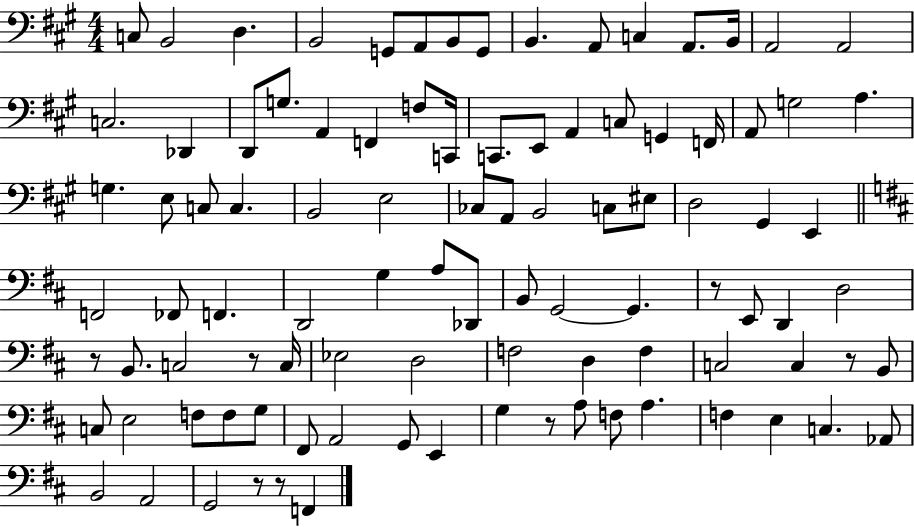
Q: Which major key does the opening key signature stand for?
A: A major